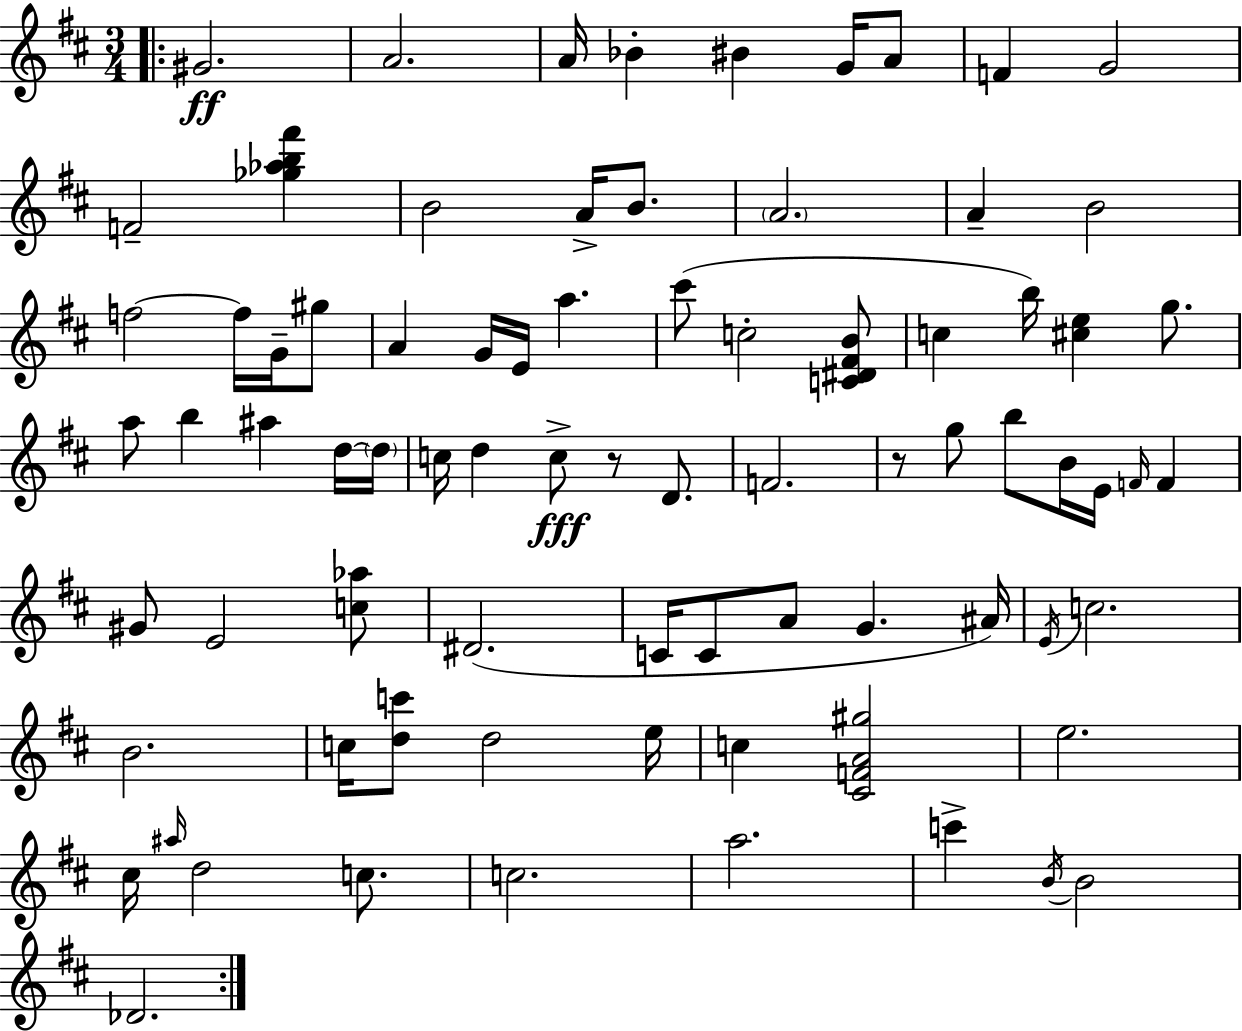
{
  \clef treble
  \numericTimeSignature
  \time 3/4
  \key d \major
  \repeat volta 2 { \bar ".|:" gis'2.\ff | a'2. | a'16 bes'4-. bis'4 g'16 a'8 | f'4 g'2 | \break f'2-- <ges'' aes'' b'' fis'''>4 | b'2 a'16-> b'8. | \parenthesize a'2. | a'4-- b'2 | \break f''2~ f''16 g'16-- gis''8 | a'4 g'16 e'16 a''4. | cis'''8( c''2-. <c' dis' fis' b'>8 | c''4 b''16) <cis'' e''>4 g''8. | \break a''8 b''4 ais''4 d''16~ \parenthesize d''16 | c''16 d''4 c''8->\fff r8 d'8. | f'2. | r8 g''8 b''8 b'16 e'16 \grace { f'16 } f'4 | \break gis'8 e'2 <c'' aes''>8 | dis'2.( | c'16 c'8 a'8 g'4. ais'16) | \acciaccatura { e'16 } c''2. | \break b'2. | c''16 <d'' c'''>8 d''2 e''16 | c''4 <cis' f' a' gis''>2 | e''2. | \break cis''16 \grace { ais''16 } d''2 c''8. | c''2. | a''2. | c'''4-> \acciaccatura { b'16 } b'2 | \break des'2. | }
}